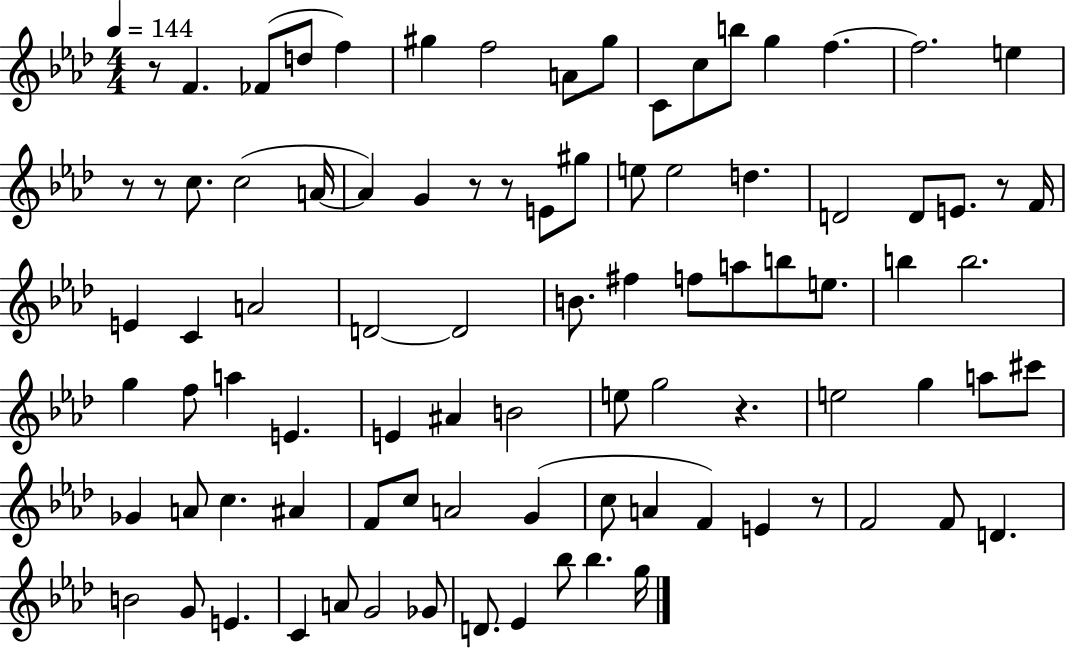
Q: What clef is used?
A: treble